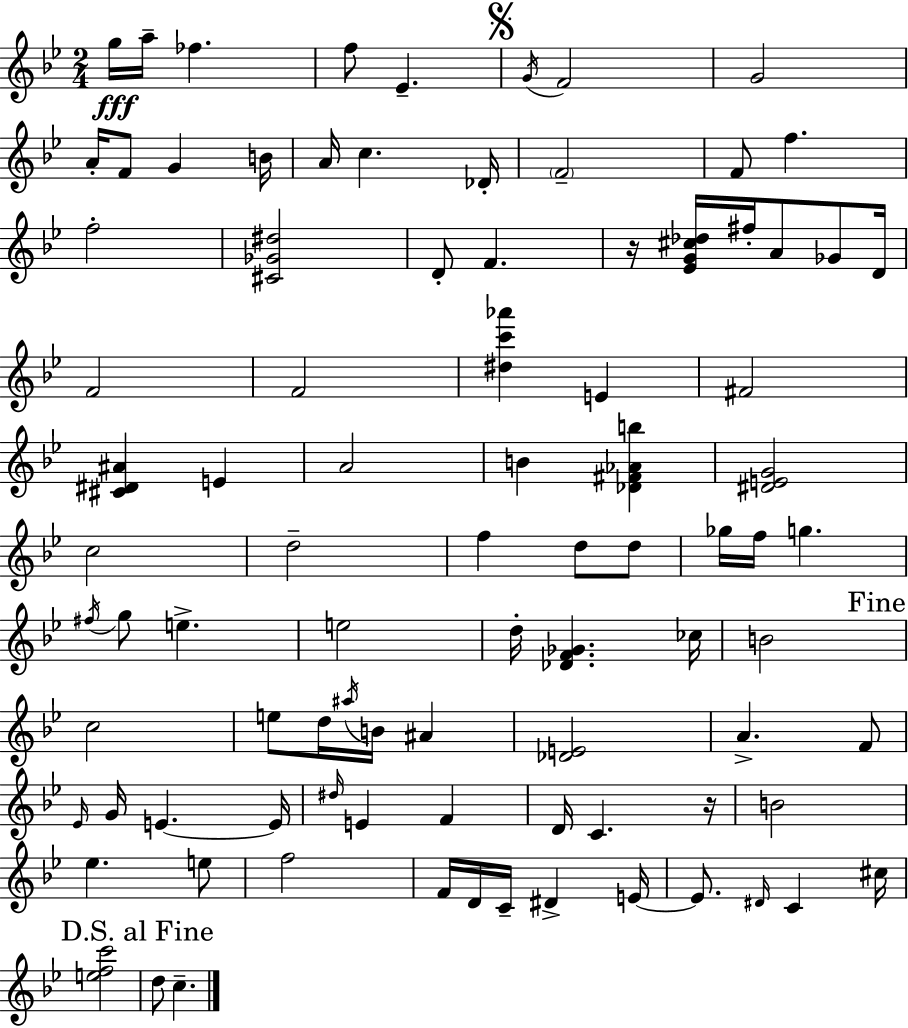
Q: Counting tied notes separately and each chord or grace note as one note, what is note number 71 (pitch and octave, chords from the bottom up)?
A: D4